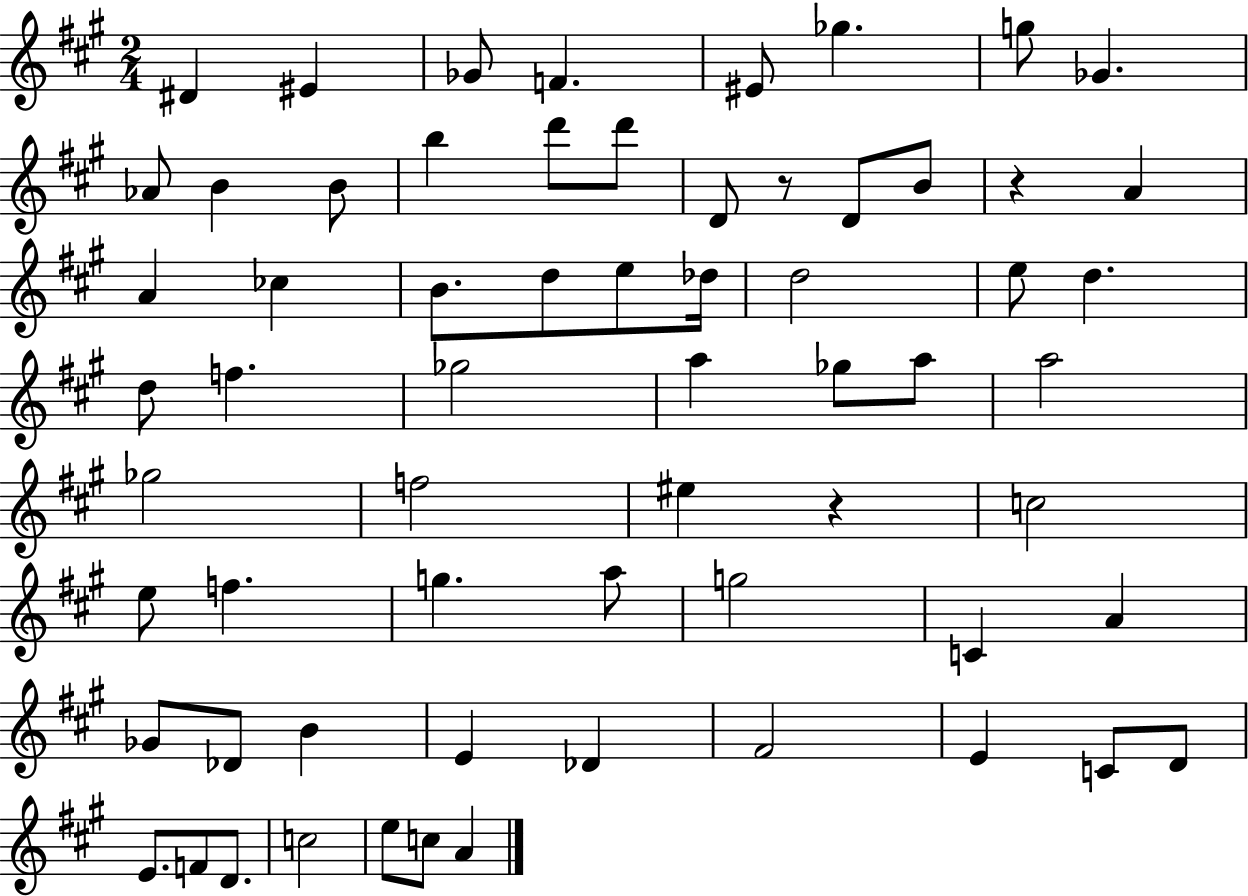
D#4/q E#4/q Gb4/e F4/q. E#4/e Gb5/q. G5/e Gb4/q. Ab4/e B4/q B4/e B5/q D6/e D6/e D4/e R/e D4/e B4/e R/q A4/q A4/q Cb5/q B4/e. D5/e E5/e Db5/s D5/h E5/e D5/q. D5/e F5/q. Gb5/h A5/q Gb5/e A5/e A5/h Gb5/h F5/h E#5/q R/q C5/h E5/e F5/q. G5/q. A5/e G5/h C4/q A4/q Gb4/e Db4/e B4/q E4/q Db4/q F#4/h E4/q C4/e D4/e E4/e. F4/e D4/e. C5/h E5/e C5/e A4/q